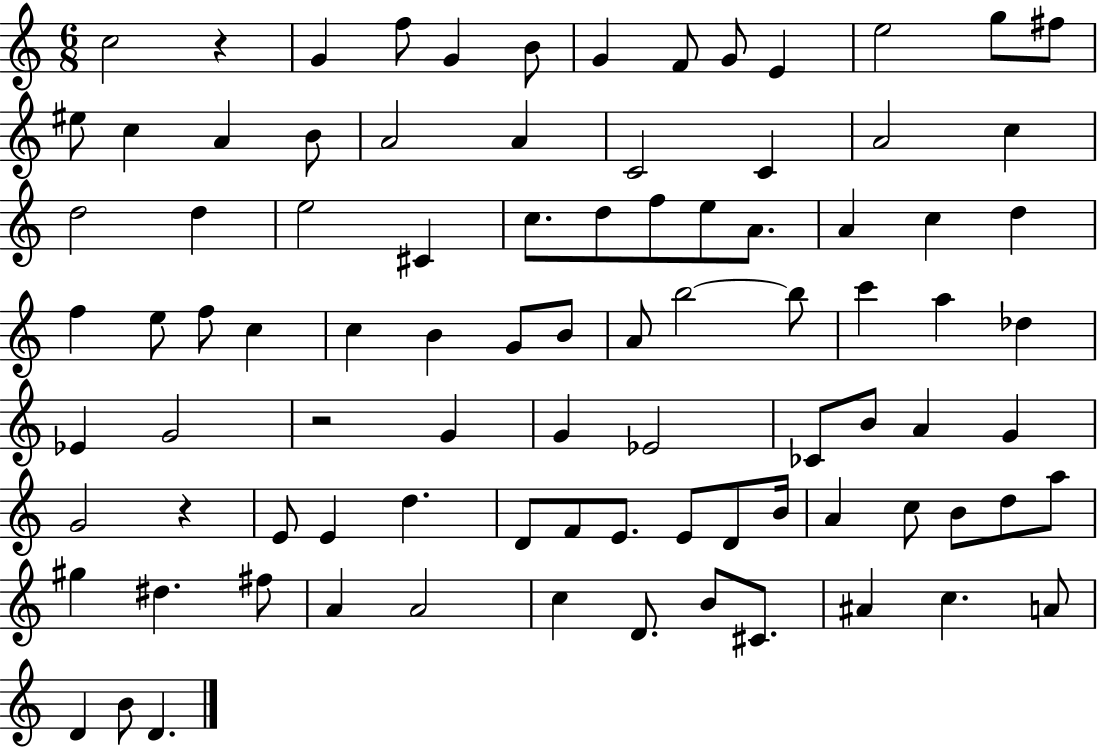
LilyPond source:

{
  \clef treble
  \numericTimeSignature
  \time 6/8
  \key c \major
  c''2 r4 | g'4 f''8 g'4 b'8 | g'4 f'8 g'8 e'4 | e''2 g''8 fis''8 | \break eis''8 c''4 a'4 b'8 | a'2 a'4 | c'2 c'4 | a'2 c''4 | \break d''2 d''4 | e''2 cis'4 | c''8. d''8 f''8 e''8 a'8. | a'4 c''4 d''4 | \break f''4 e''8 f''8 c''4 | c''4 b'4 g'8 b'8 | a'8 b''2~ b''8 | c'''4 a''4 des''4 | \break ees'4 g'2 | r2 g'4 | g'4 ees'2 | ces'8 b'8 a'4 g'4 | \break g'2 r4 | e'8 e'4 d''4. | d'8 f'8 e'8. e'8 d'8 b'16 | a'4 c''8 b'8 d''8 a''8 | \break gis''4 dis''4. fis''8 | a'4 a'2 | c''4 d'8. b'8 cis'8. | ais'4 c''4. a'8 | \break d'4 b'8 d'4. | \bar "|."
}